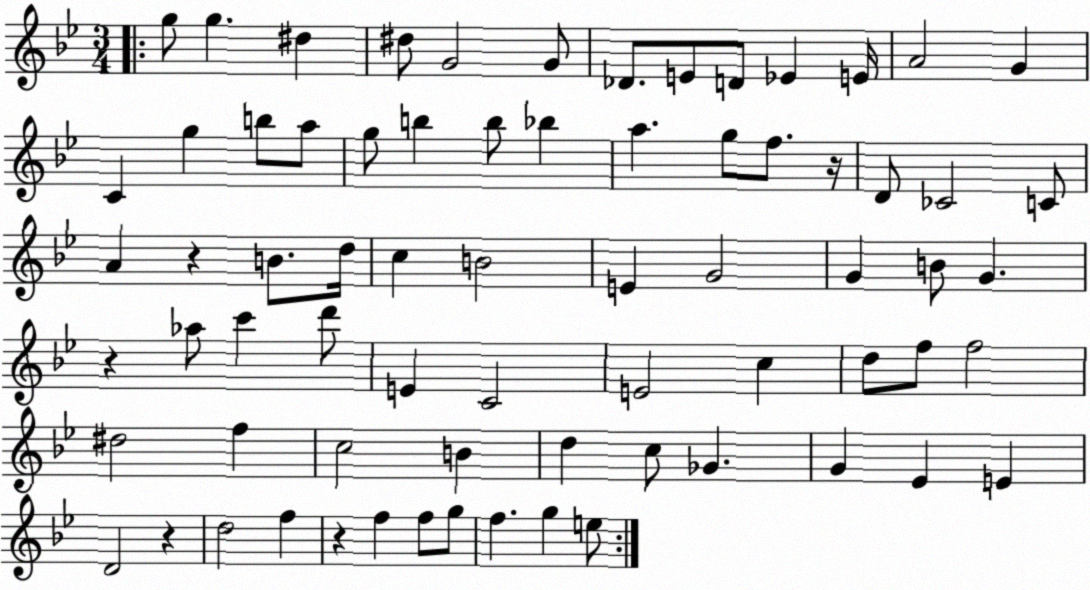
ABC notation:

X:1
T:
M:3/4
L:1/8
K:Bb
|: g g3 ^d2 | ^d G4 G | _D3/2 =E =D _E2 =E/2 | A4 G2 |
C2 g2 =b a | g =b2 =b _b2 | a3 g f3/2 z/2 | D _C4 =C |
A2 z2 =B3/2 d/2 | c2 =B4 | =E2 G4 | G2 =B G3 |
z2 _a c'2 d' | =E2 C4 | =E4 c2 | d f f4 |
^d4 f2 | c4 =B2 | d2 c _G3 | G2 E2 =E2 |
D4 z2 | d4 f2 | z2 f2 f g | f3 g2 =e :|